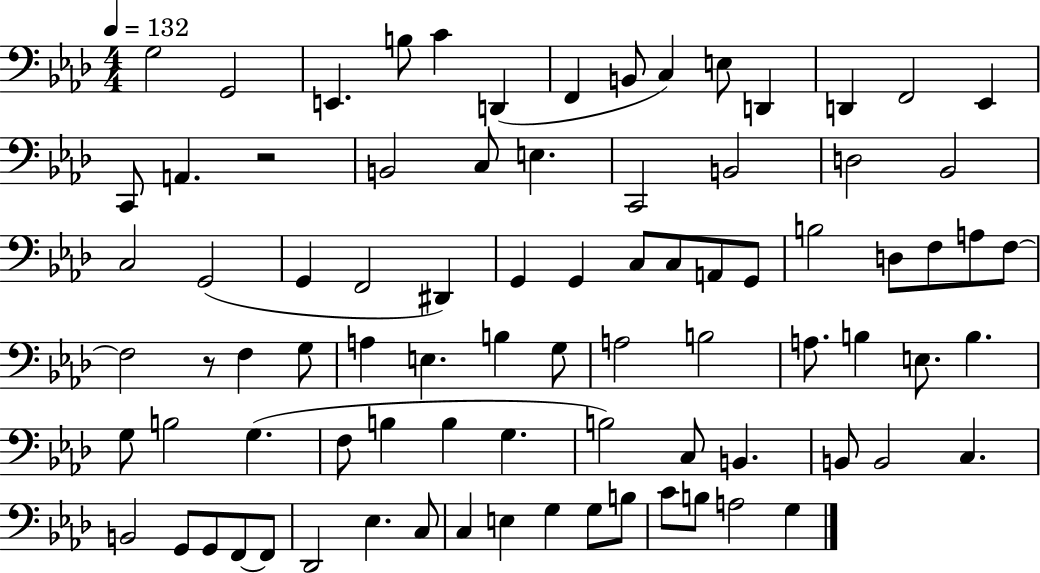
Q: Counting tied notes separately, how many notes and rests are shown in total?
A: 84